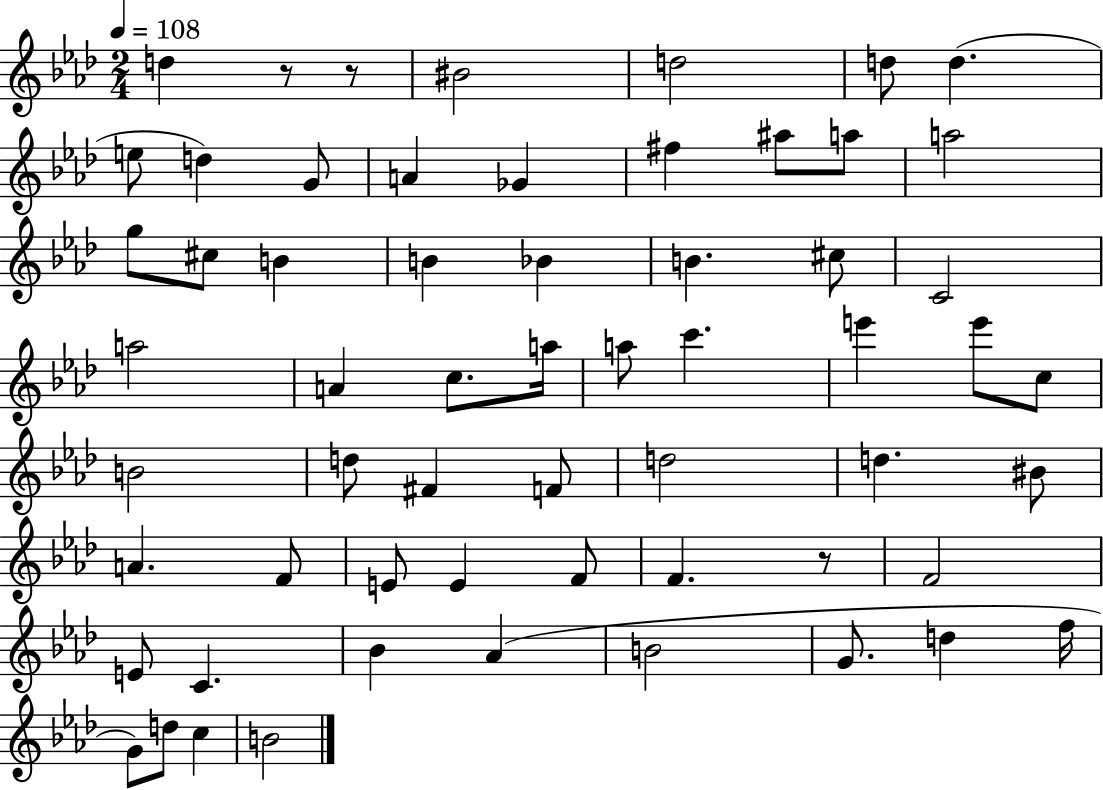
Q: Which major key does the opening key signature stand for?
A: Ab major